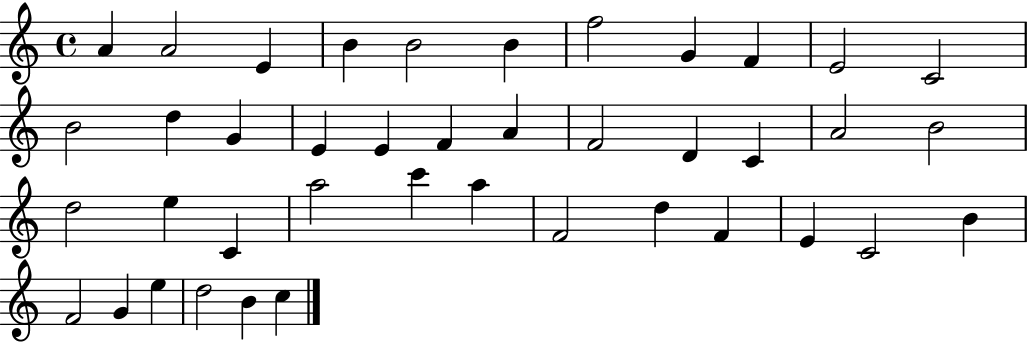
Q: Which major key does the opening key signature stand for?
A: C major